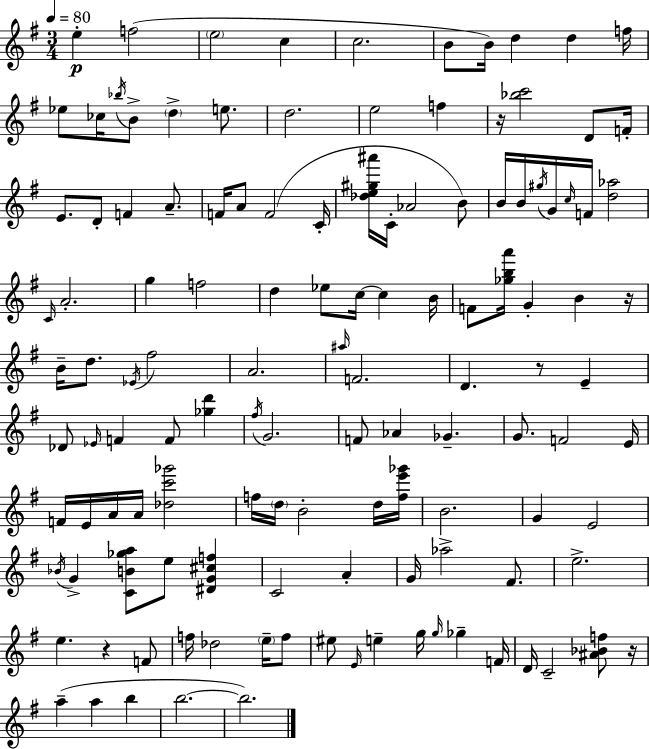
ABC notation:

X:1
T:
M:3/4
L:1/8
Q:1/4=80
K:G
!p!.e2 (=f4 | e4 c2 | c6 | B B/2) d2 d2 =f/2 |
_e _c/2 {/_b/2} !accent!=B !accent!d2 =e3/2 | d6 | e4 =f2 | z/2 [_bc']4 D .=F/2 |
E3/2 .D =F2 !tenuto!A3/2 | =F/2 A (=F4 .C/2 | [_de^g^a']/2 .C/2 _A4 B) | B/2 B/2 {/^g/2} =G/2 {c/2} =F/2 [d_a]4 |
{C/2} .A6 | g2 =f4 | d2 _e c/2- c2 B/2 | =F [_gba']/2 .=G2 B2 z/2 |
!tenuto!B/2 d3/2 {/_E/2} f4 | A6 | {^a/2} =F6 | D3 z !tenuto!E2 |
_D {_E/2} =F2 =F [_g=d']2 | {/f/2} G6 | =F _A2 !tenuto!_G3 | G3/2 =F4 E/2 |
=F/2 E/2 A/2 A/2 [_dc'_g']4 | =f/2 d/2 .B4 d/2 [=fe'_g']/2 | B6 | G2 E4 |
{/_B/2} !accent!G2 [C=B_ga] e [^D=G^c=f]2 | C4 .A2 | G/2 !accent!_a4 F3/2 | !accent!e6 |
e3 z2 =F | =f/2 _d4 !tenuto!e/2 =f | ^e {=E/2} !tenuto!=e2 g/2 {g/2} !tenuto!_g2 =F/2 | D/2 !tenuto!C4 [^A_B=f] z/2 |
(!tenuto!a2 a2 b2 | b6- | b6) |]